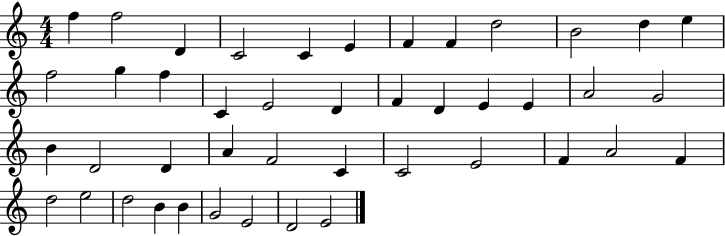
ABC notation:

X:1
T:
M:4/4
L:1/8
K:C
f2 f4 D2 | C4 C2 E2 | F2 F2 d4 | B4 d2 e2 |
f4 g2 f2 | C2 E4 D2 | F2 D2 E2 E2 | A4 G4 |
B2 D4 D2 | A2 F4 C2 | C4 E4 | F2 A4 F2 |
d4 e4 | d4 B2 B2 | G4 E4 | D4 E4 |]